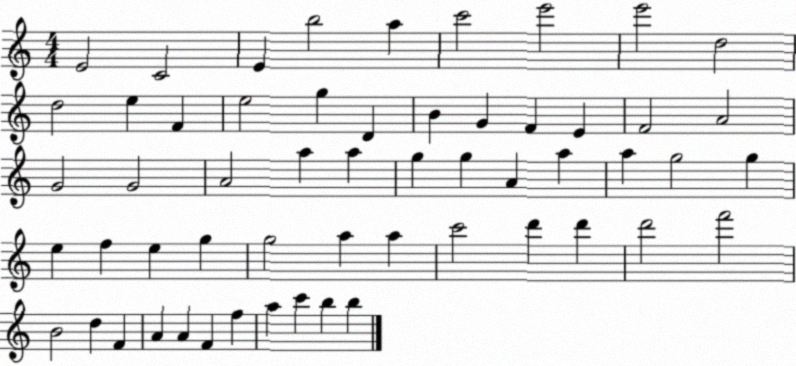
X:1
T:
M:4/4
L:1/8
K:C
E4 C4 | E2 b4 a2 | c'4 e'4 | e'4 d4 |
d4 e2 F2 | e4 g2 D2 | B2 G2 F2 E2 | F4 A4 |
G4 G4 | A4 a2 a2 | g2 g2 A2 a2 | a2 g4 g2 |
e2 f2 e2 g2 | g4 a2 a2 | c'4 d'2 d'2 | d'4 f'4 |
B4 d2 F2 | A2 A2 F2 f2 | a2 c'2 b2 b2 |]